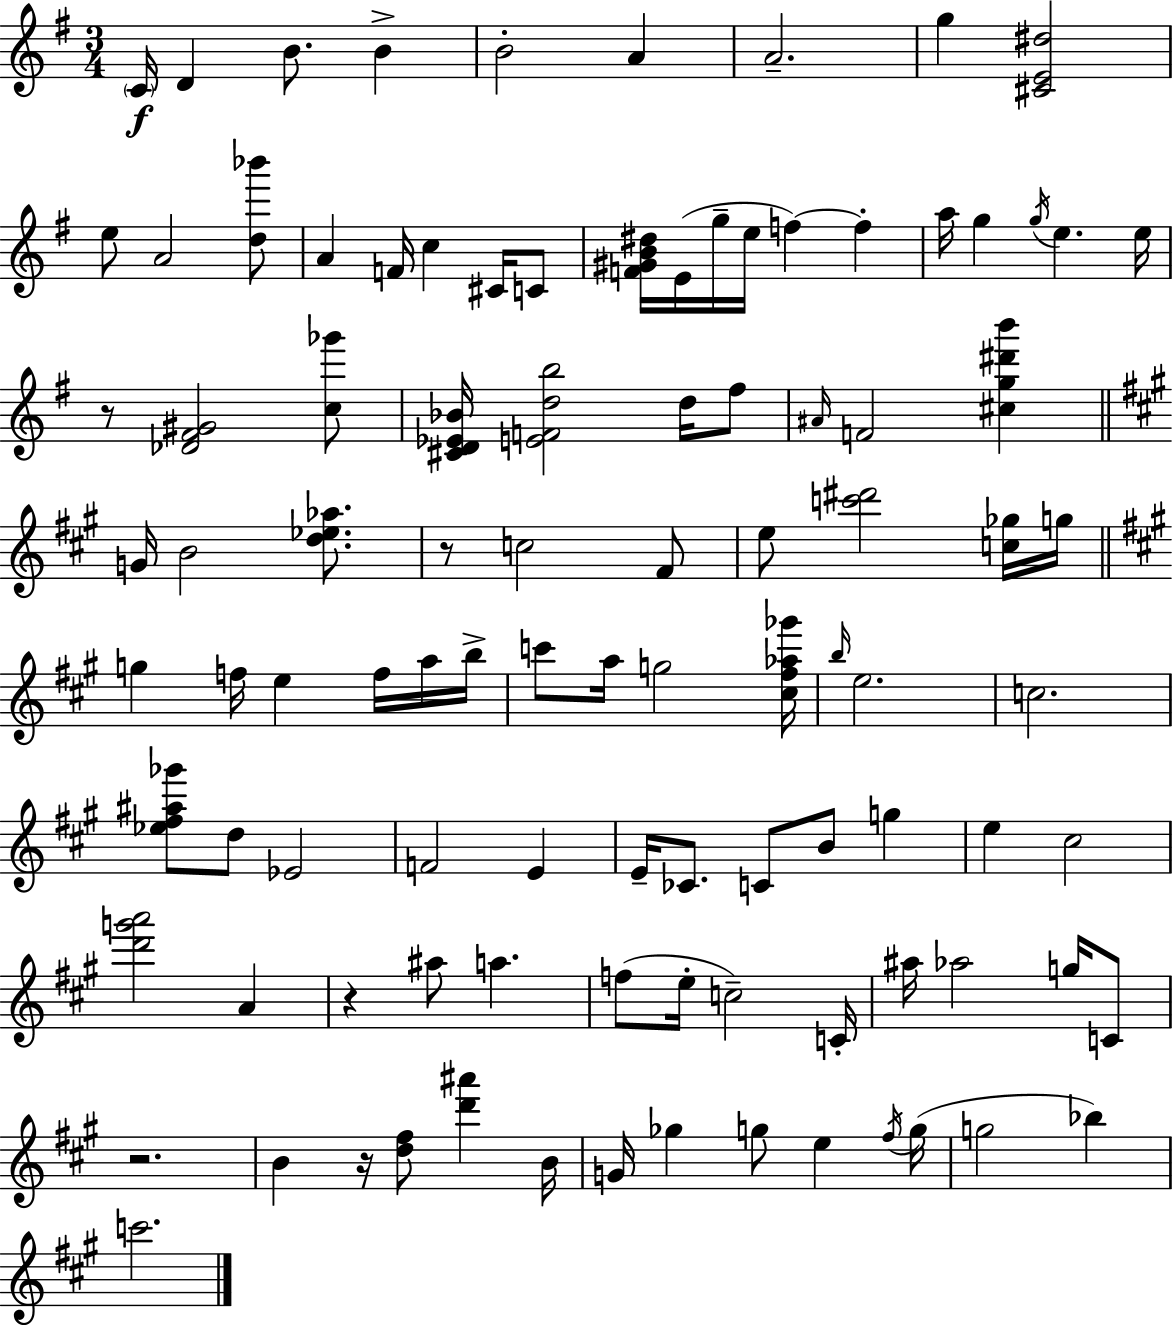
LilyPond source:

{
  \clef treble
  \numericTimeSignature
  \time 3/4
  \key g \major
  \parenthesize c'16\f d'4 b'8. b'4-> | b'2-. a'4 | a'2.-- | g''4 <cis' e' dis''>2 | \break e''8 a'2 <d'' bes'''>8 | a'4 f'16 c''4 cis'16 c'8 | <f' gis' b' dis''>16 e'16( g''16-- e''16 f''4~) f''4-. | a''16 g''4 \acciaccatura { g''16 } e''4. e''16 | \break r8 <des' fis' gis'>2 <c'' ges'''>8 | <cis' d' ees' bes'>16 <e' f' d'' b''>2 d''16 fis''8 | \grace { ais'16 } f'2 <cis'' g'' dis''' b'''>4 | \bar "||" \break \key a \major g'16 b'2 <d'' ees'' aes''>8. | r8 c''2 fis'8 | e''8 <c''' dis'''>2 <c'' ges''>16 g''16 | \bar "||" \break \key a \major g''4 f''16 e''4 f''16 a''16 b''16-> | c'''8 a''16 g''2 <cis'' fis'' aes'' ges'''>16 | \grace { b''16 } e''2. | c''2. | \break <ees'' fis'' ais'' ges'''>8 d''8 ees'2 | f'2 e'4 | e'16-- ces'8. c'8 b'8 g''4 | e''4 cis''2 | \break <d''' g''' a'''>2 a'4 | r4 ais''8 a''4. | f''8( e''16-. c''2--) c'16-. | ais''16 aes''2 g''16 c'8 | \break r2. | b'4 r16 <d'' fis''>8 <d''' ais'''>4 b'16 | g'16 ges''4 g''8 e''4 \acciaccatura { fis''16 } g''16( | g''2 bes''4) | \break c'''2. | \bar "|."
}